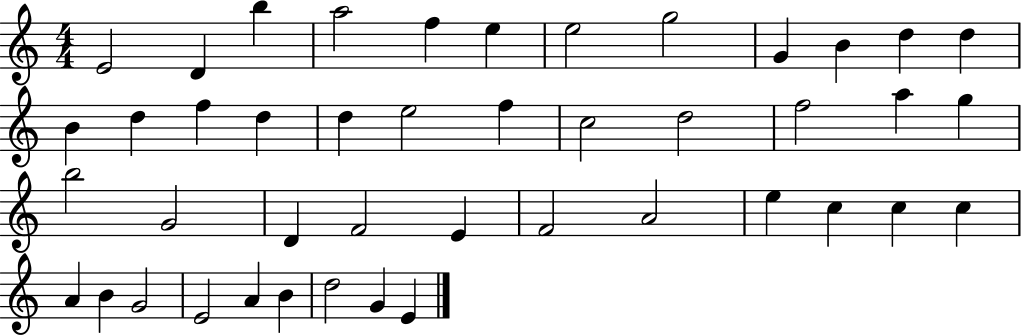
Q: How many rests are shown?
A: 0